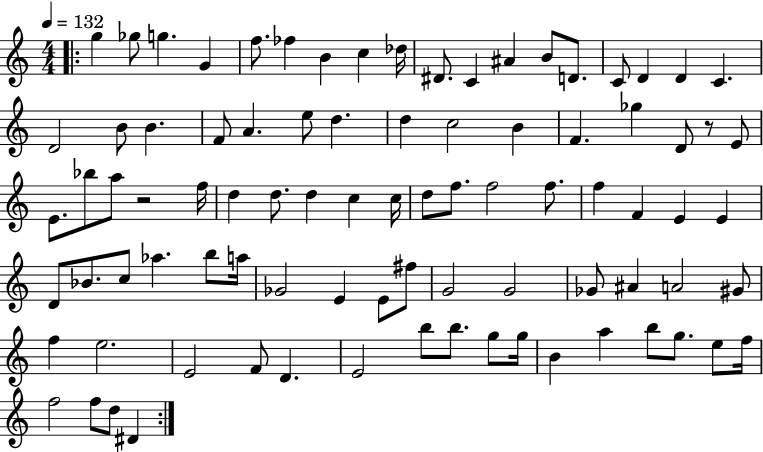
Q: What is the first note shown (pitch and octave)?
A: G5